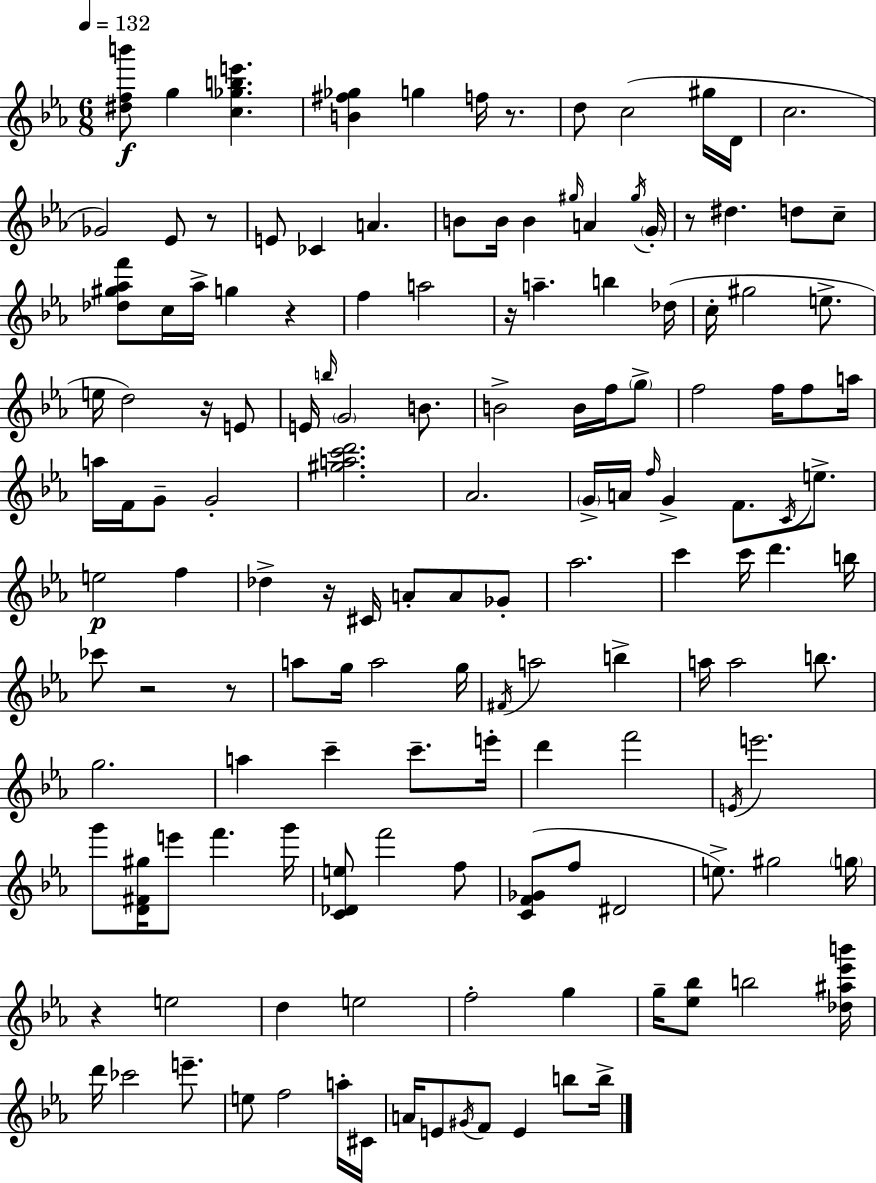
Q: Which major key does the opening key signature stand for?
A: Eb major